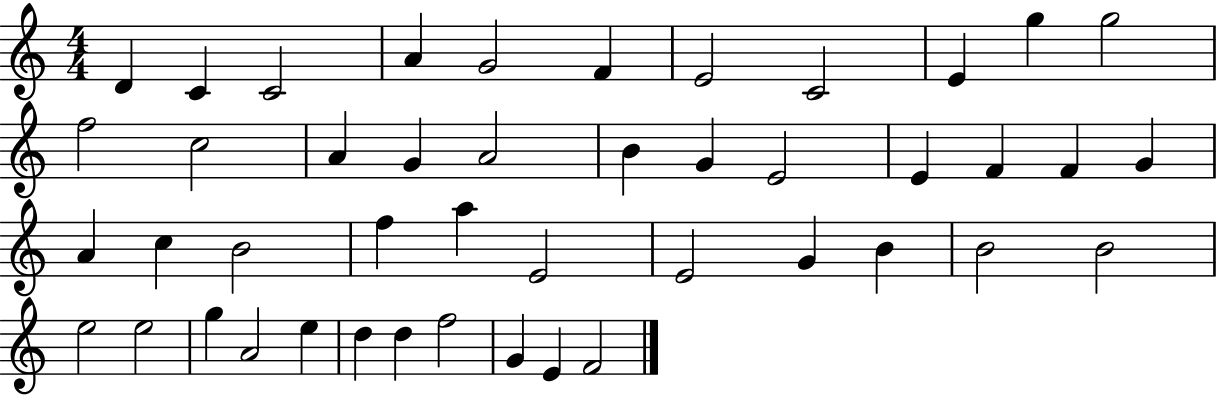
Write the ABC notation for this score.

X:1
T:
M:4/4
L:1/8
K:C
D2 C2 C4 | A2 G4 F2 | E4 C4 | E2 g2 g4 |
f4 c4 | A2 G2 A4 | B2 G2 E4 | E2 F2 F2 G2 |
A2 c2 B4 | f2 a2 E4 | E4 G2 B2 | B4 B4 |
e4 e4 | g2 A4 e2 | d2 d2 f4 | G2 E2 F4 |]